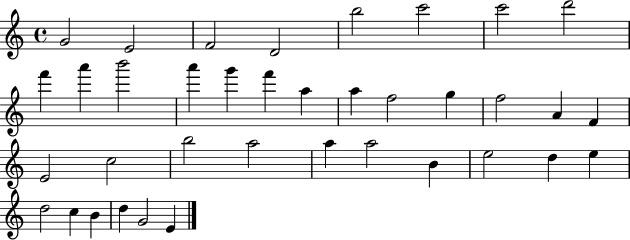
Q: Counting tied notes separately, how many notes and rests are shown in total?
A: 37